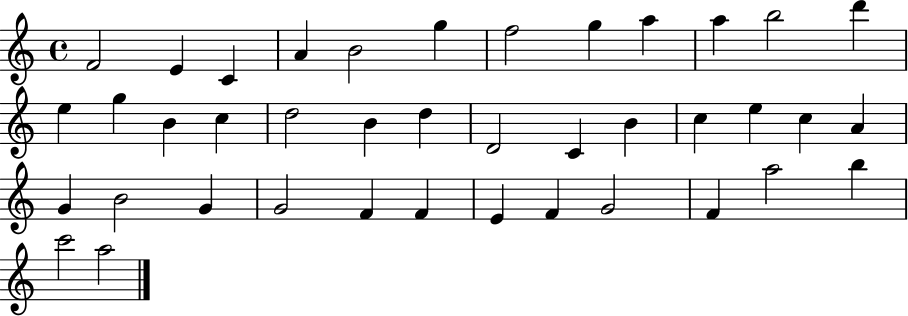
{
  \clef treble
  \time 4/4
  \defaultTimeSignature
  \key c \major
  f'2 e'4 c'4 | a'4 b'2 g''4 | f''2 g''4 a''4 | a''4 b''2 d'''4 | \break e''4 g''4 b'4 c''4 | d''2 b'4 d''4 | d'2 c'4 b'4 | c''4 e''4 c''4 a'4 | \break g'4 b'2 g'4 | g'2 f'4 f'4 | e'4 f'4 g'2 | f'4 a''2 b''4 | \break c'''2 a''2 | \bar "|."
}